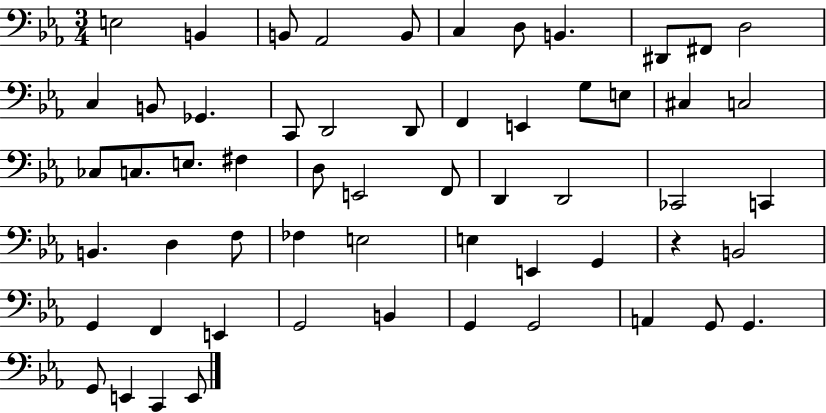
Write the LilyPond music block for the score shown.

{
  \clef bass
  \numericTimeSignature
  \time 3/4
  \key ees \major
  e2 b,4 | b,8 aes,2 b,8 | c4 d8 b,4. | dis,8 fis,8 d2 | \break c4 b,8 ges,4. | c,8 d,2 d,8 | f,4 e,4 g8 e8 | cis4 c2 | \break ces8 c8. e8. fis4 | d8 e,2 f,8 | d,4 d,2 | ces,2 c,4 | \break b,4. d4 f8 | fes4 e2 | e4 e,4 g,4 | r4 b,2 | \break g,4 f,4 e,4 | g,2 b,4 | g,4 g,2 | a,4 g,8 g,4. | \break g,8 e,4 c,4 e,8 | \bar "|."
}